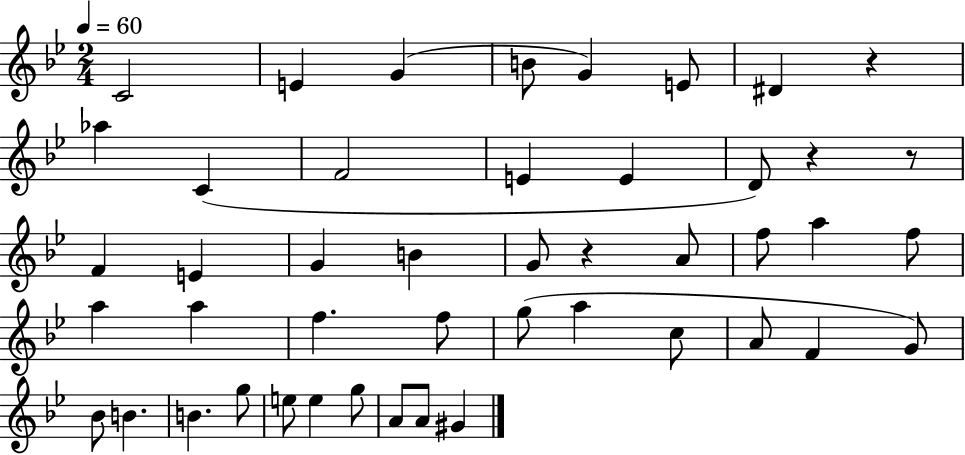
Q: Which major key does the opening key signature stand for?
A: Bb major